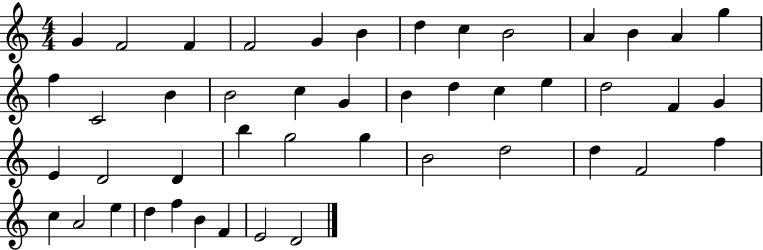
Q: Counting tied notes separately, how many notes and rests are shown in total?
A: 46